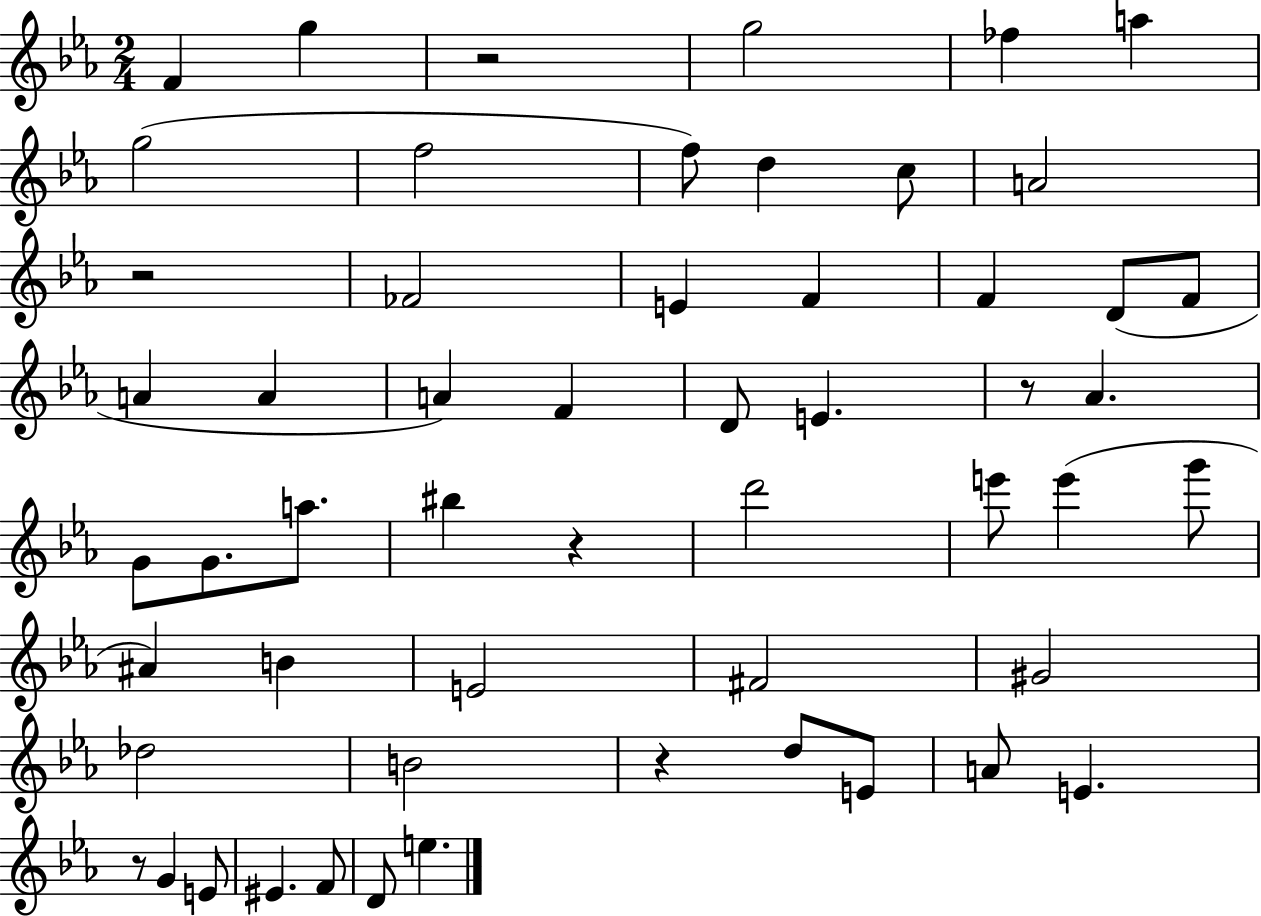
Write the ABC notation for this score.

X:1
T:
M:2/4
L:1/8
K:Eb
F2 g2 | z4 | g4 | _f2 =a2 |
(g4 | f4 | f) d2 c | =A4 |
z4 | _F4 | =E2 F2 | F2 (D F |
=A2 =A2 | =A2) F2 | D =E3 | z A3 |
G G3/2 =a3/2 | ^b2 z2 | d'4 | =e' (=e'2 g' |
^A2) =B2 | =E4 | ^F4 | ^G4 |
_d4 | =B4 | z2 d =E | =A =E3 |
z G2 =E | ^E3 F | D =e3 |]